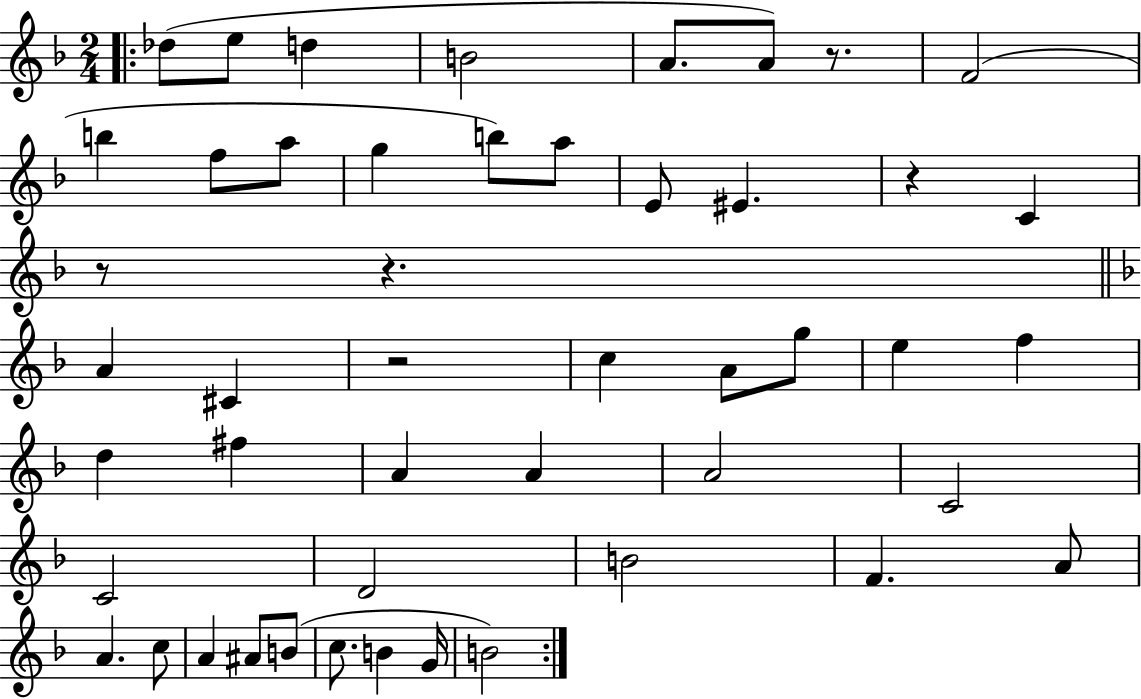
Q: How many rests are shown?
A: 5